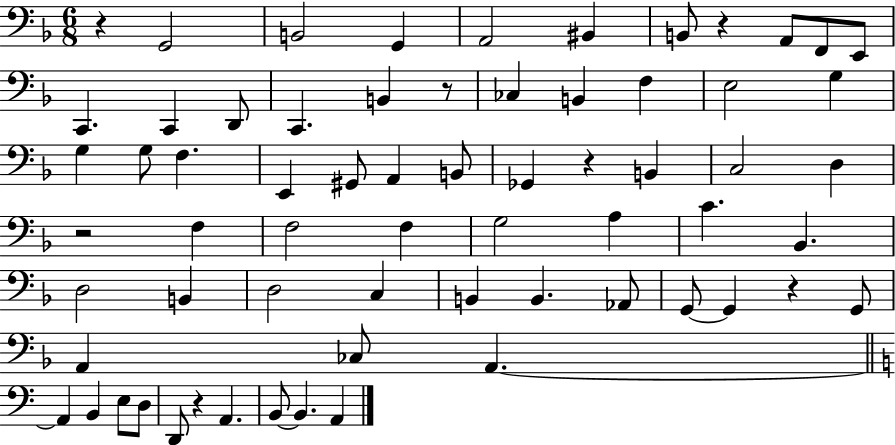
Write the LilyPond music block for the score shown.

{
  \clef bass
  \numericTimeSignature
  \time 6/8
  \key f \major
  r4 g,2 | b,2 g,4 | a,2 bis,4 | b,8 r4 a,8 f,8 e,8 | \break c,4. c,4 d,8 | c,4. b,4 r8 | ces4 b,4 f4 | e2 g4 | \break g4 g8 f4. | e,4 gis,8 a,4 b,8 | ges,4 r4 b,4 | c2 d4 | \break r2 f4 | f2 f4 | g2 a4 | c'4. bes,4. | \break d2 b,4 | d2 c4 | b,4 b,4. aes,8 | g,8~ g,4 r4 g,8 | \break a,4 ces8 a,4.~ | \bar "||" \break \key a \minor a,4 b,4 e8 d8 | d,8 r4 a,4. | b,8~ b,4. a,4 | \bar "|."
}